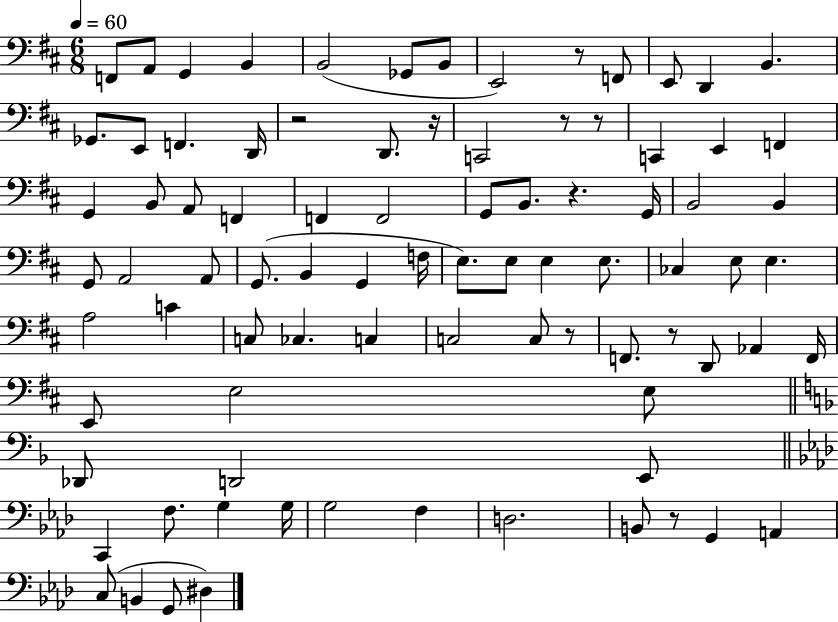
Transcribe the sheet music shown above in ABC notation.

X:1
T:
M:6/8
L:1/8
Q:1/4=60
K:D clef=bass
=F,, A,, G,,2 B,,2 | (B,,4 _G,, B,, | E,,4) z =F,, | E,, D,,2 B,,3 |
_G,,3/2 E,, =F,,3 D,,/2 | z4 D,,3/2 z/2 | =C,,4 z z | =C,,2 E,,2 =F,,2 |
G,,2 B,, A,, =F,,2 | =F,,2 =F,,4 | G,, B,,3/2 z3 G,,/2 | B,,4 B,,2 |
G,, A,,4 A,, | (G,,3/2 B,,2 G,,2 =F,/2 | E,3/2) E, E,2 E,3/2 | _C,2 E, E,3 |
A,4 =C2 | =C, _C,3 =C,2 | =C,4 =C, z | =F,,3/2 z D,, _A,,2 =F,,/2 |
E,, E,4 E, ||
K:F clef=bass
_D,, =D,,4 E,, ||
K:Ab clef=bass
C,,2 F,3/2 G,2 G,/2 | G,4 F,2 | =D,6 | =B,, z G,,2 =A,,2 |
(C, =B,,2 G,, ^D,2) |]